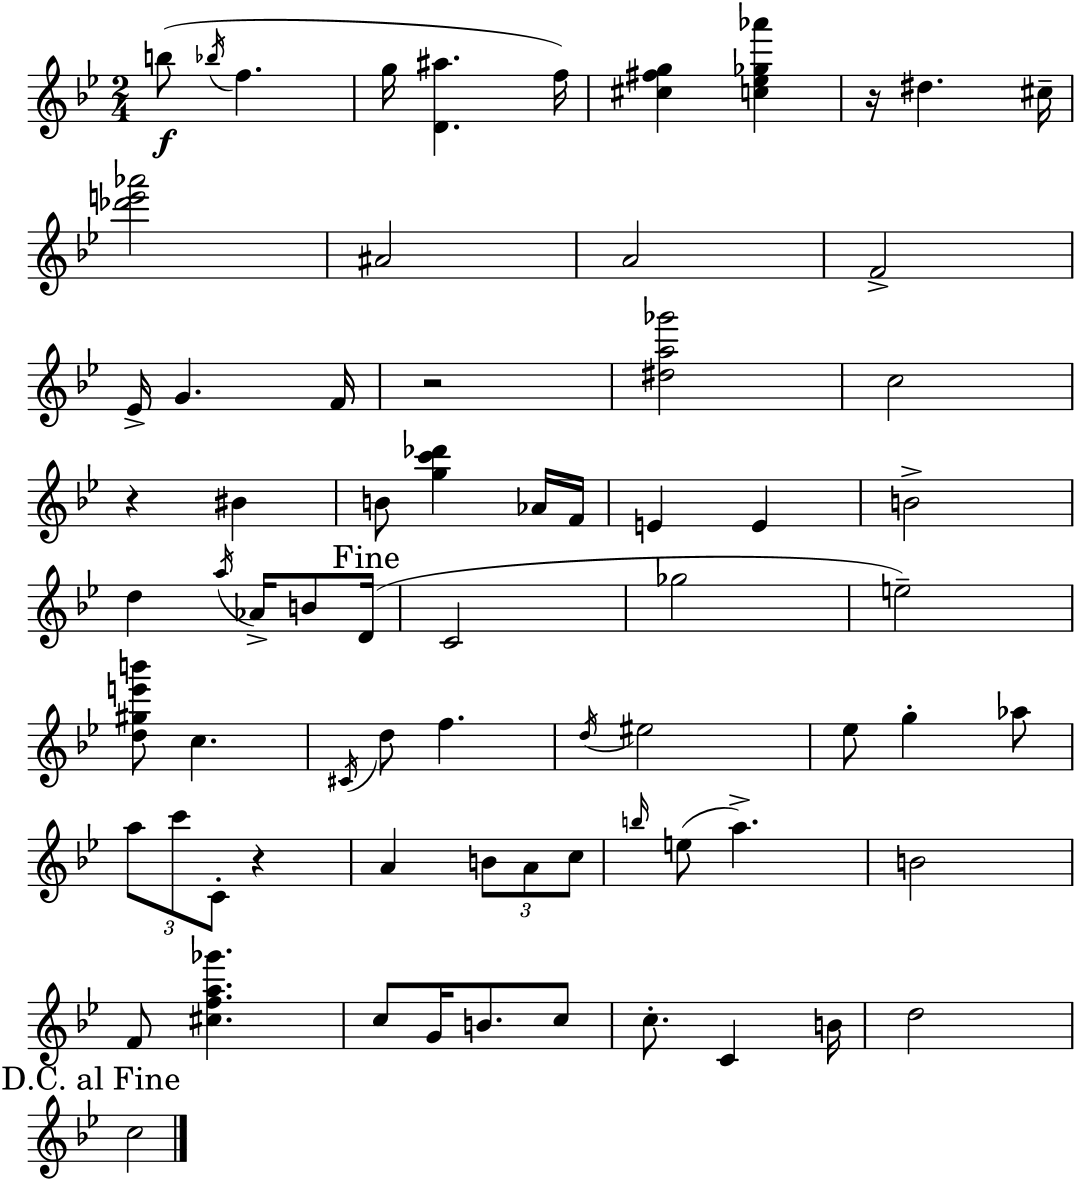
X:1
T:
M:2/4
L:1/8
K:Gm
(!f!=b {/_b/2} f3 | g/2 [D^a]3 f/2) | [^c^fg]2 [=ce_g_a']2 | z/2 ^d3 !tenuto!^c/2 |
[_d'=e'_a']4 | ^A4 | A4 | !accent!F4 |
!accent!E/2 G3 F/2 | z4 | [^da_g']4 | c4 |
z2 ^B2 | =B [gc'_d']2 _A/2 F/2 | =E2 =E2 | !accent!=B4 |
d2 {/a/2} !accent!_A/2 =B (D/2 "^Fine"| C4 | _g4 | !tenuto!=e4) |
[d^g=e'=b'] c3 | {/^C/2} d f3 | {/d/2} ^e4 | e .g2 _a |
(3a c' .C z2 | A2 (3=B A c | {=b/2} (=e !accent!a3) | =B4 |
F [^cfa_g']3 | c G/2 =B3/2 c | .c3/2 C2 =B/2 | d4 |
c4 "^D.C. al Fine"|]